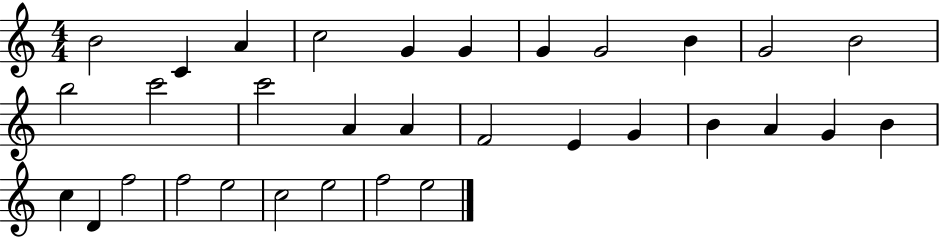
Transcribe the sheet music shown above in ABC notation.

X:1
T:
M:4/4
L:1/8
K:C
B4 C2 A2 | c4 G2 G2 | G2 G4 B2 | G4 B4 |
b4 c'4 | c'4 A2 A2 | F4 E2 G2 | B2 A2 G2 B2 |
c2 D2 f4 | f4 e4 | c4 e4 | f4 e4 |]